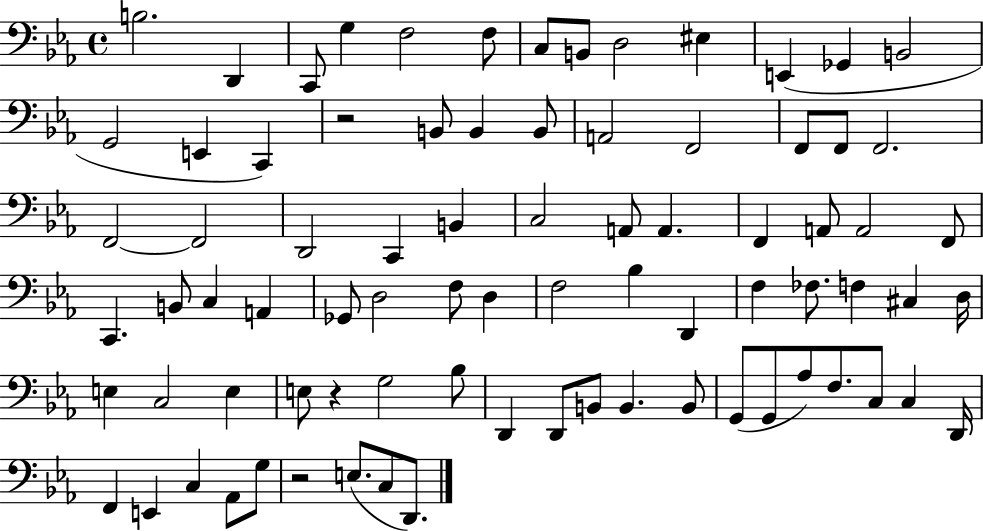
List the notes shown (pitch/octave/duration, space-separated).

B3/h. D2/q C2/e G3/q F3/h F3/e C3/e B2/e D3/h E#3/q E2/q Gb2/q B2/h G2/h E2/q C2/q R/h B2/e B2/q B2/e A2/h F2/h F2/e F2/e F2/h. F2/h F2/h D2/h C2/q B2/q C3/h A2/e A2/q. F2/q A2/e A2/h F2/e C2/q. B2/e C3/q A2/q Gb2/e D3/h F3/e D3/q F3/h Bb3/q D2/q F3/q Fb3/e. F3/q C#3/q D3/s E3/q C3/h E3/q E3/e R/q G3/h Bb3/e D2/q D2/e B2/e B2/q. B2/e G2/e G2/e Ab3/e F3/e. C3/e C3/q D2/s F2/q E2/q C3/q Ab2/e G3/e R/h E3/e. C3/e D2/e.